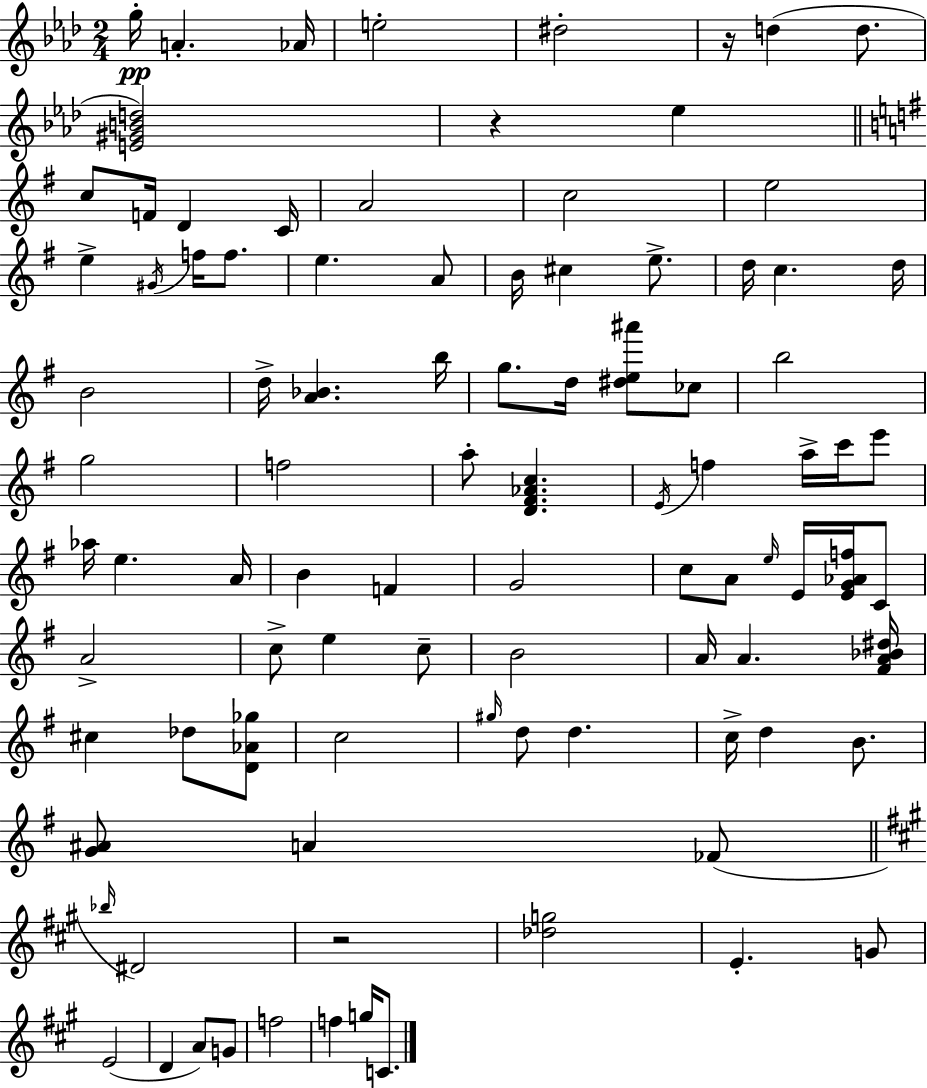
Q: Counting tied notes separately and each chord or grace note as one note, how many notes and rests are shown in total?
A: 95